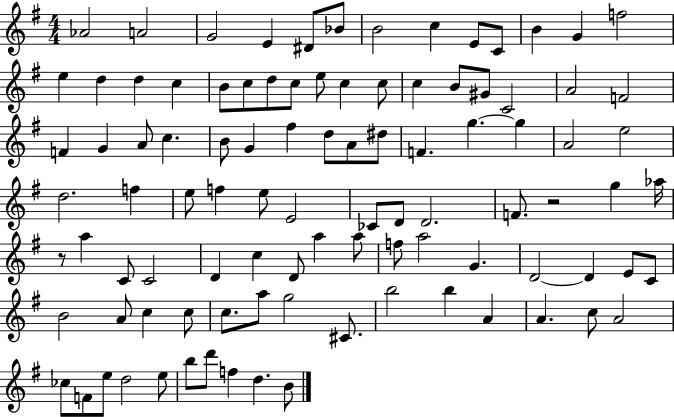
{
  \clef treble
  \numericTimeSignature
  \time 4/4
  \key g \major
  aes'2 a'2 | g'2 e'4 dis'8 bes'8 | b'2 c''4 e'8 c'8 | b'4 g'4 f''2 | \break e''4 d''4 d''4 c''4 | b'8 c''8 d''8 c''8 e''8 c''4 c''8 | c''4 b'8 gis'8 c'2 | a'2 f'2 | \break f'4 g'4 a'8 c''4. | b'8 g'4 fis''4 d''8 a'8 dis''8 | f'4. g''4.~ g''4 | a'2 e''2 | \break d''2. f''4 | e''8 f''4 e''8 e'2 | ces'8 d'8 d'2. | f'8. r2 g''4 aes''16 | \break r8 a''4 c'8 c'2 | d'4 c''4 d'8 a''4 a''8 | f''8 a''2 g'4. | d'2~ d'4 e'8 c'8 | \break b'2 a'8 c''4 c''8 | c''8. a''8 g''2 cis'8. | b''2 b''4 a'4 | a'4. c''8 a'2 | \break ces''8 f'8 e''8 d''2 e''8 | b''8 d'''8 f''4 d''4. b'8 | \bar "|."
}